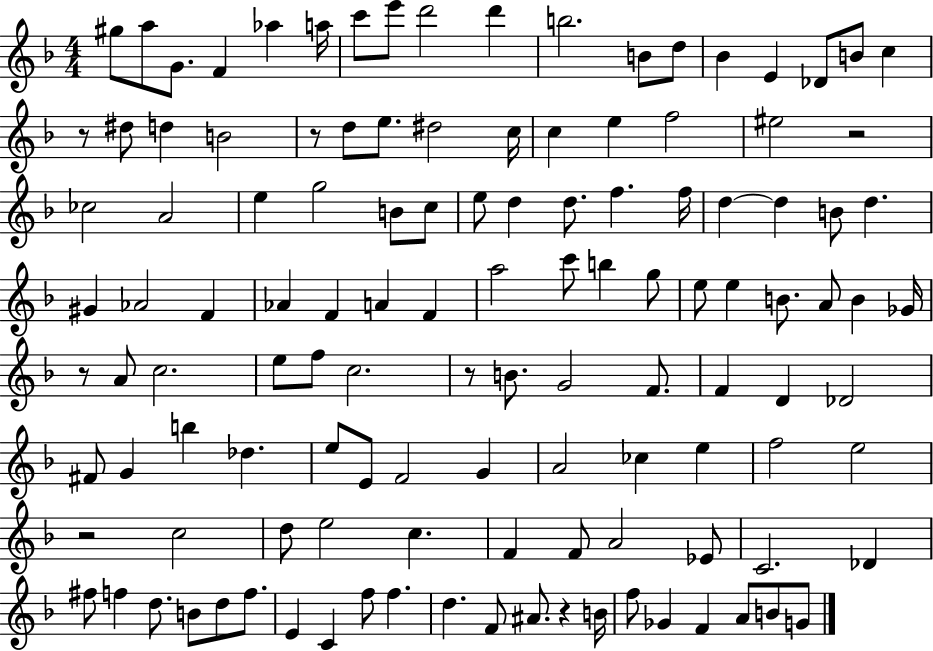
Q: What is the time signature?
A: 4/4